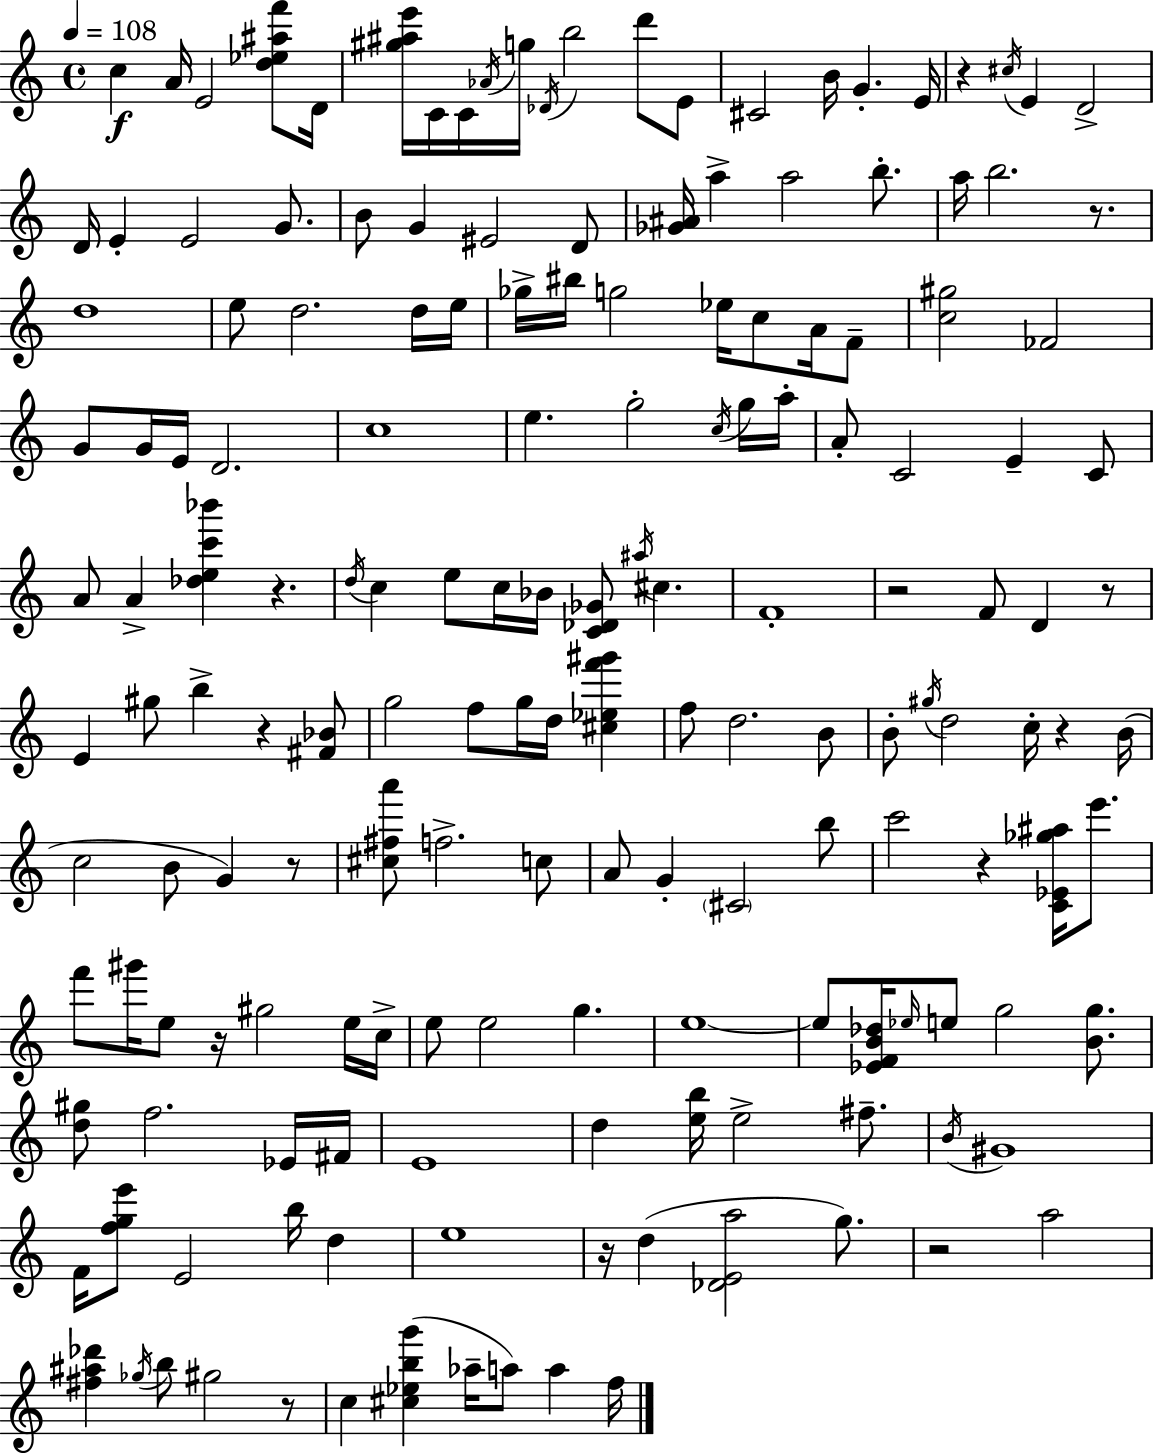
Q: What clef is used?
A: treble